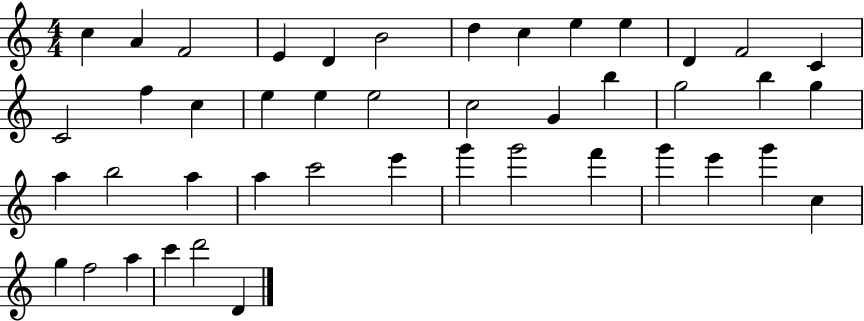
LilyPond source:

{
  \clef treble
  \numericTimeSignature
  \time 4/4
  \key c \major
  c''4 a'4 f'2 | e'4 d'4 b'2 | d''4 c''4 e''4 e''4 | d'4 f'2 c'4 | \break c'2 f''4 c''4 | e''4 e''4 e''2 | c''2 g'4 b''4 | g''2 b''4 g''4 | \break a''4 b''2 a''4 | a''4 c'''2 e'''4 | g'''4 g'''2 f'''4 | g'''4 e'''4 g'''4 c''4 | \break g''4 f''2 a''4 | c'''4 d'''2 d'4 | \bar "|."
}